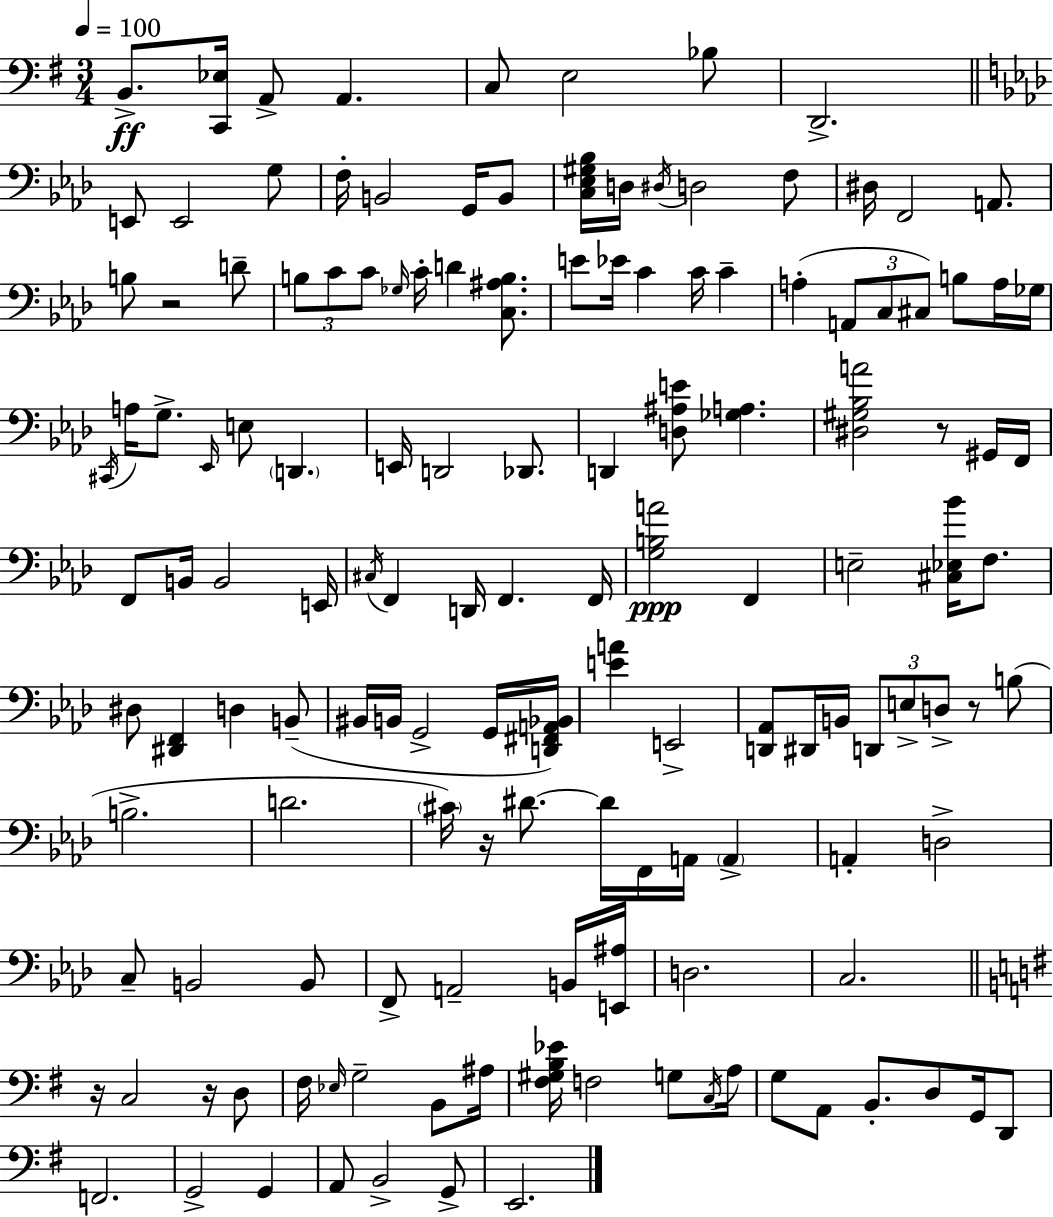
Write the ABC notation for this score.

X:1
T:
M:3/4
L:1/8
Q:1/4=100
K:Em clef=bass
!ff!!accent!B,,3/2 [C,,_E,]/2 !accent!A,, A,,3 | C, E,4 _B, | !accent!D,,6 ||
K:Fm clef=bass
=E,, =E,,4 G, | .F,/2 =B,,4 G,,/2 =B,, | [C,E,^G,B,]/2 =D,/2 {/^D,/2} =D,4 F, | ^D,/2 F,,4 =A,,3/2 |
=B, z4 !tenuto!=D | (3=B, C C {_G,/2} .C/2 =D2 [C,^A,=B,]3/2 | =E _E/2 C2 C/2 !tenuto!C2 | (.=A,2 (3=A,, C, ^C,) =B, =A,/2 _G,/2 |
{/^C,,/2} =A,/2 !accent!G,3/2 {E,,/2} =E, =D,,3 | =E,,/2 =D,,4 _D,,3/2 | =D,,2 [=D,^A,=E] [_G,=A,]3 | [^D,^G,B,=A]4 z ^G,,/2 F,,/2 |
F,, =B,,/2 =B,,4 =E,,/2 | {/^C,/2} F,,2 =D,,/2 F,,3 F,,/2 | !ppp![G,=B,=A]4 F,,2 | !tenuto!=E,4 [^C,_E,B]/2 F,3/2 |
^D, [^D,,F,,]2 =D,2 (!tenuto!=B,, | ^B,,/2 =B,,/2 !accent!G,,4 G,,/2 [=D,,^F,,=A,,_B,,]/2) | [=E=A]2 !accent!=E,,4 | [=D,,A,,] ^D,,/2 =B,,/2 (3=D,, !accent!=E, !accent!=D, z (=B, |
!accent!=B,6 | =D6 | ^C/2) z/2 ^D3/2- ^D/2 F,,/2 =A,,/2 !accent!=A,,2 | .=A,,2 !accent!=D,4 |
!tenuto!C, =B,,4 =B,, | !accent!F,, !tenuto!=A,,4 =B,,/2 [=E,,^A,]/2 | =D,6 | C,6 ||
K:Em clef=bass
z/2 C,4 z/2 D, | F,/2 {_E,/2} !tenuto!G,4 B,, ^A,/2 | [F,^G,B,_E]/2 =F,4 =G, {/C,/2} A,/2 | G, A,, .B,,3/2 D, G,,/2 D,, |
=F,,6 | !accent!G,,4 G,,2 | A,, !accent!B,,4 !accent!G,, | E,,6 |]